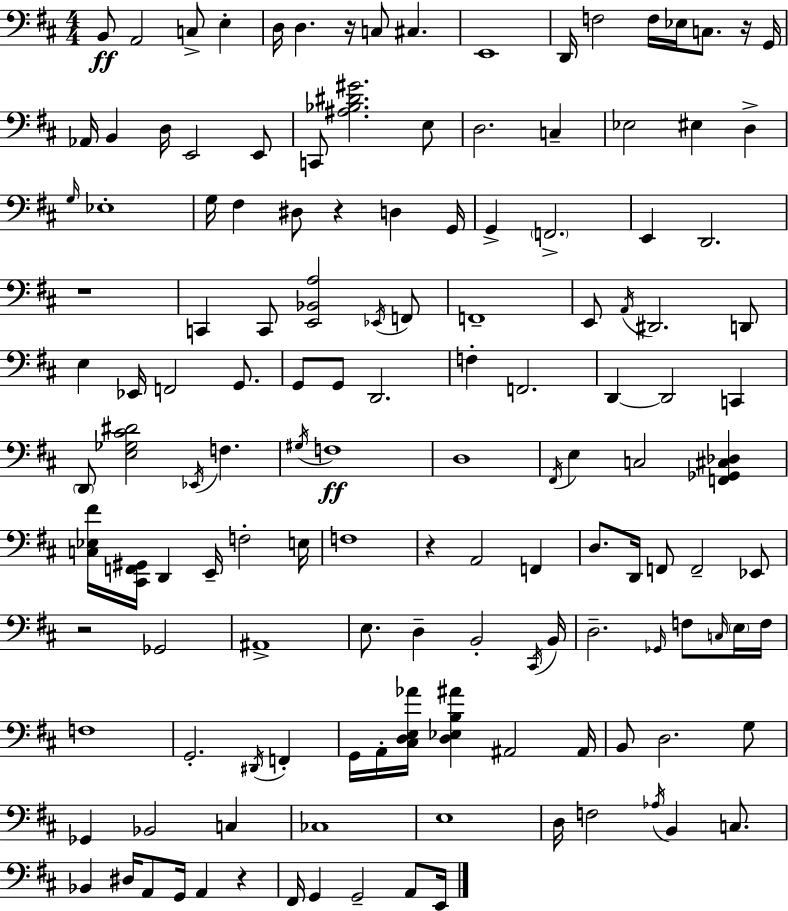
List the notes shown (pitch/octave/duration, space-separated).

B2/e A2/h C3/e E3/q D3/s D3/q. R/s C3/e C#3/q. E2/w D2/s F3/h F3/s Eb3/s C3/e. R/s G2/s Ab2/s B2/q D3/s E2/h E2/e C2/e [A#3,Bb3,D#4,G#4]/h. E3/e D3/h. C3/q Eb3/h E#3/q D3/q {G3/s} Eb3/w G3/s F#3/q D#3/e R/q D3/q G2/s G2/q F2/h. E2/q D2/h. R/w C2/q C2/e [E2,Bb2,A3]/h {Eb2/s} F2/e F2/w E2/e {A2/s} D#2/h. D2/e E3/q Eb2/s F2/h G2/e. G2/e G2/e D2/h. F3/q F2/h. D2/q D2/h C2/q D2/e [E3,Gb3,C#4,D#4]/h {Eb2/s} F3/q. {G#3/s} F3/w D3/w {F#2/s} E3/q C3/h [F2,Gb2,C#3,Db3]/q [C3,Eb3,F#4]/s [C#2,F2,G#2]/s D2/q E2/s F3/h E3/s F3/w R/q A2/h F2/q D3/e. D2/s F2/e F2/h Eb2/e R/h Gb2/h A#2/w E3/e. D3/q B2/h {C#2/s} B2/s D3/h. {Gb2/s} F3/e {C3/s} E3/s F3/s F3/w G2/h. {D#2/s} F2/q G2/s A2/s [C#3,D3,E3,Ab4]/s [D3,Eb3,B3,A#4]/q A#2/h A#2/s B2/e D3/h. G3/e Gb2/q Bb2/h C3/q Cb3/w E3/w D3/s F3/h {Ab3/s} B2/q C3/e. Bb2/q D#3/s A2/e G2/s A2/q R/q F#2/s G2/q G2/h A2/e E2/s